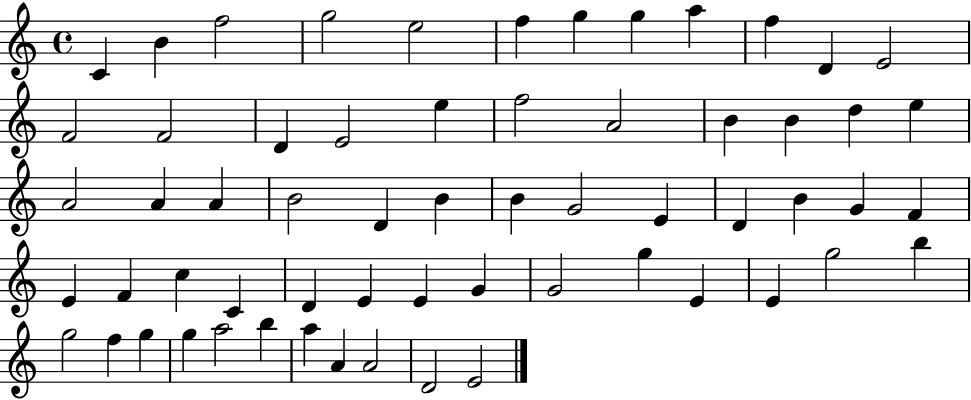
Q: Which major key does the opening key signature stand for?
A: C major